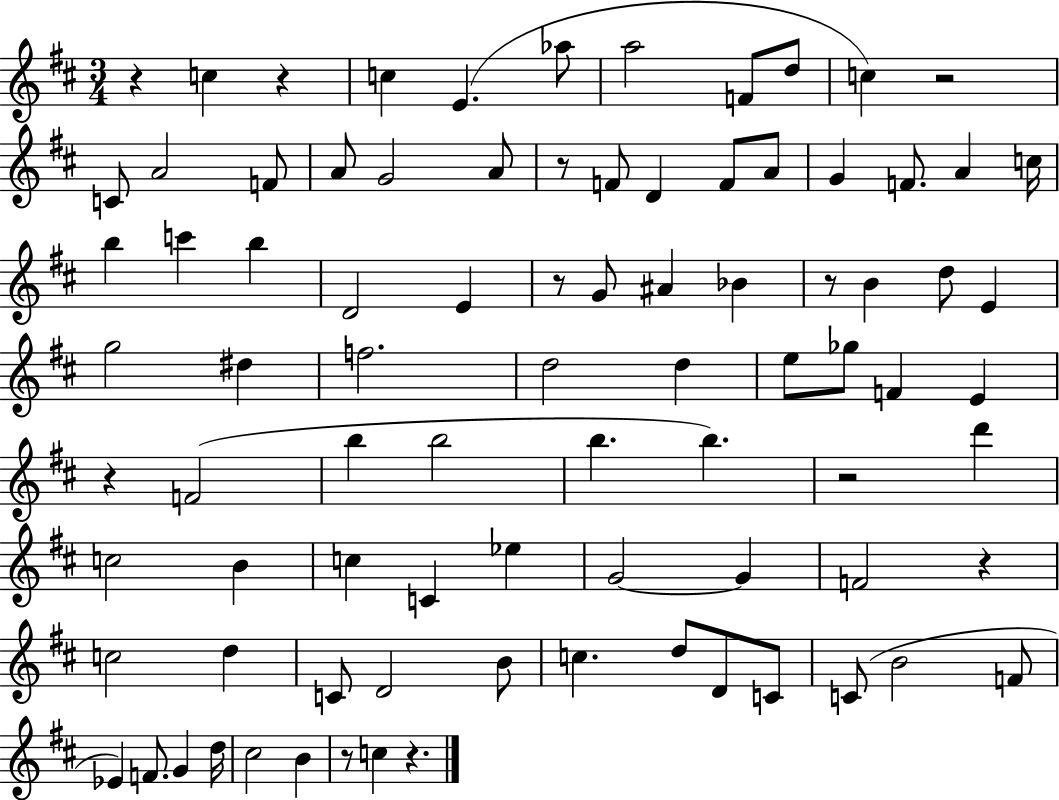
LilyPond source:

{
  \clef treble
  \numericTimeSignature
  \time 3/4
  \key d \major
  r4 c''4 r4 | c''4 e'4.( aes''8 | a''2 f'8 d''8 | c''4) r2 | \break c'8 a'2 f'8 | a'8 g'2 a'8 | r8 f'8 d'4 f'8 a'8 | g'4 f'8. a'4 c''16 | \break b''4 c'''4 b''4 | d'2 e'4 | r8 g'8 ais'4 bes'4 | r8 b'4 d''8 e'4 | \break g''2 dis''4 | f''2. | d''2 d''4 | e''8 ges''8 f'4 e'4 | \break r4 f'2( | b''4 b''2 | b''4. b''4.) | r2 d'''4 | \break c''2 b'4 | c''4 c'4 ees''4 | g'2~ g'4 | f'2 r4 | \break c''2 d''4 | c'8 d'2 b'8 | c''4. d''8 d'8 c'8 | c'8( b'2 f'8 | \break ees'4) f'8. g'4 d''16 | cis''2 b'4 | r8 c''4 r4. | \bar "|."
}